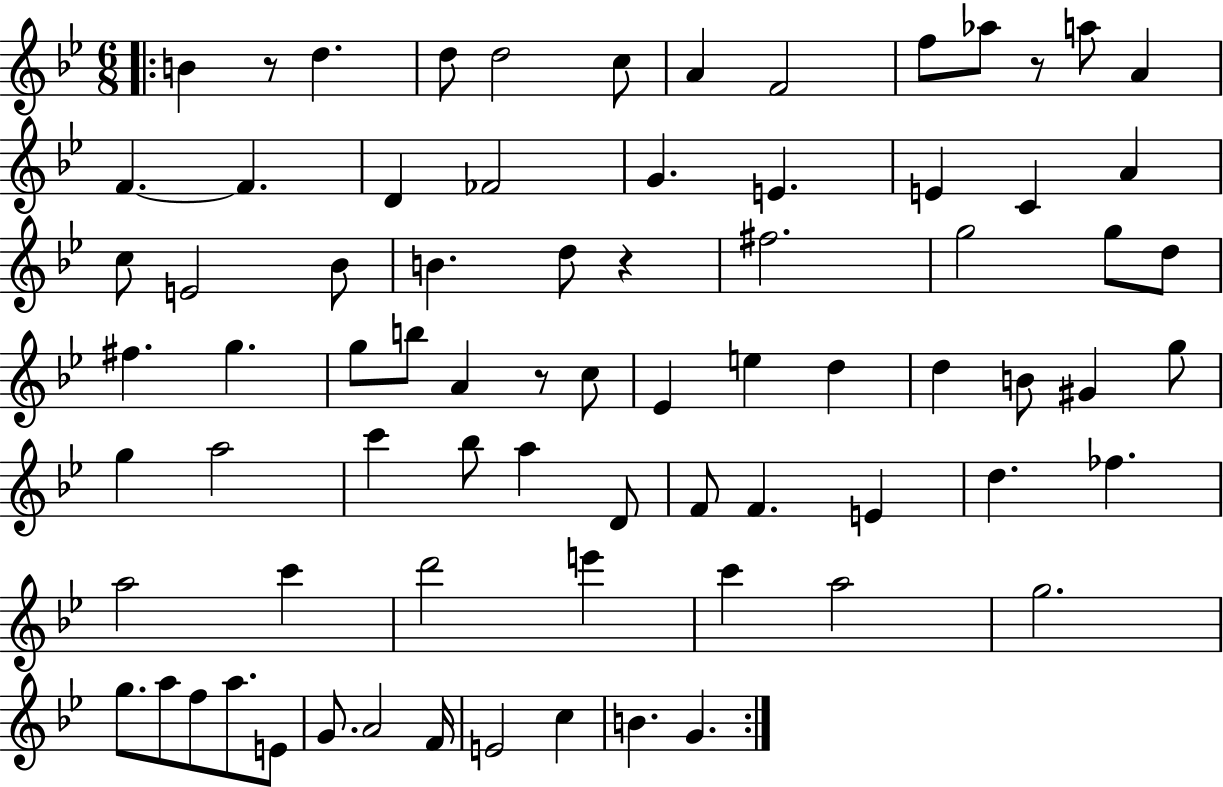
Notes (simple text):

B4/q R/e D5/q. D5/e D5/h C5/e A4/q F4/h F5/e Ab5/e R/e A5/e A4/q F4/q. F4/q. D4/q Fb4/h G4/q. E4/q. E4/q C4/q A4/q C5/e E4/h Bb4/e B4/q. D5/e R/q F#5/h. G5/h G5/e D5/e F#5/q. G5/q. G5/e B5/e A4/q R/e C5/e Eb4/q E5/q D5/q D5/q B4/e G#4/q G5/e G5/q A5/h C6/q Bb5/e A5/q D4/e F4/e F4/q. E4/q D5/q. Fb5/q. A5/h C6/q D6/h E6/q C6/q A5/h G5/h. G5/e. A5/e F5/e A5/e. E4/e G4/e. A4/h F4/s E4/h C5/q B4/q. G4/q.